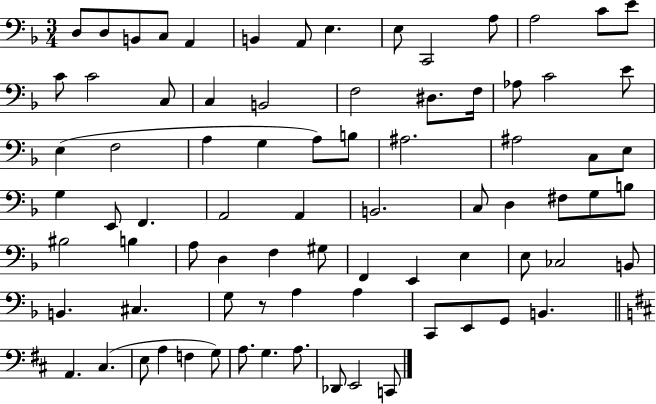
{
  \clef bass
  \numericTimeSignature
  \time 3/4
  \key f \major
  d8 d8 b,8 c8 a,4 | b,4 a,8 e4. | e8 c,2 a8 | a2 c'8 e'8 | \break c'8 c'2 c8 | c4 b,2 | f2 dis8. f16 | aes8 c'2 e'8 | \break e4( f2 | a4 g4 a8) b8 | ais2. | ais2 c8 e8 | \break g4 e,8 f,4. | a,2 a,4 | b,2. | c8 d4 fis8 g8 b8 | \break bis2 b4 | a8 d4 f4 gis8 | f,4 e,4 e4 | e8 ces2 b,8 | \break b,4. cis4. | g8 r8 a4 a4 | c,8 e,8 g,8 b,4. | \bar "||" \break \key d \major a,4. cis4.( | e8 a4 f4 g8) | a8. g4. a8. | des,8 e,2 c,8 | \break \bar "|."
}